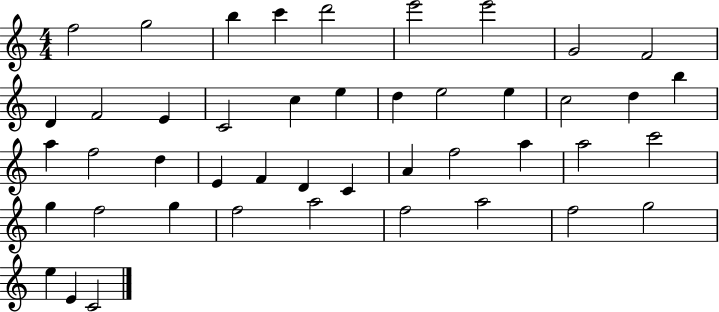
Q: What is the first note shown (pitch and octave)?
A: F5